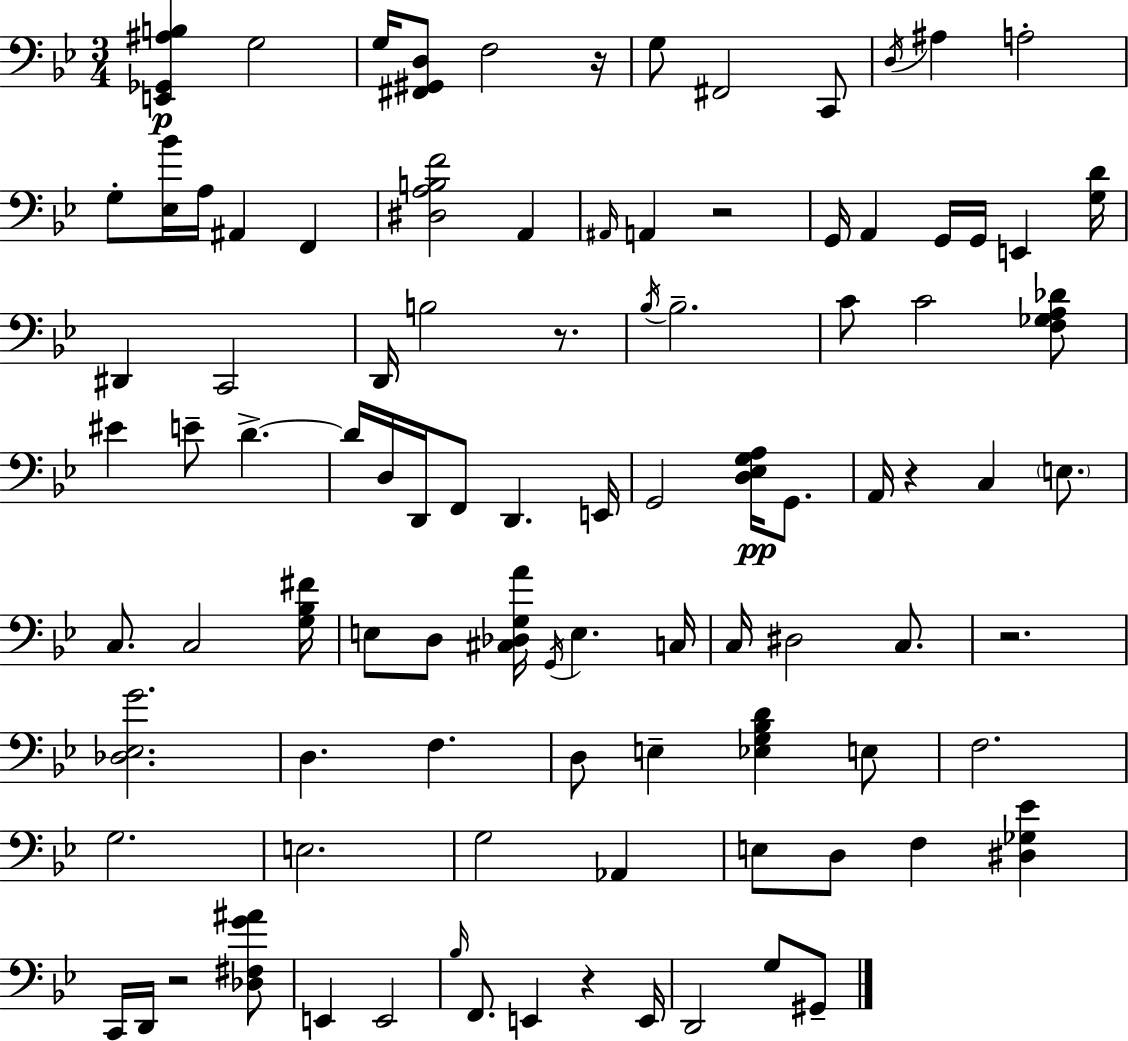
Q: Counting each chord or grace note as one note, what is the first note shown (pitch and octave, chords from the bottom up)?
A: [E2,Gb2,A#3,B3]